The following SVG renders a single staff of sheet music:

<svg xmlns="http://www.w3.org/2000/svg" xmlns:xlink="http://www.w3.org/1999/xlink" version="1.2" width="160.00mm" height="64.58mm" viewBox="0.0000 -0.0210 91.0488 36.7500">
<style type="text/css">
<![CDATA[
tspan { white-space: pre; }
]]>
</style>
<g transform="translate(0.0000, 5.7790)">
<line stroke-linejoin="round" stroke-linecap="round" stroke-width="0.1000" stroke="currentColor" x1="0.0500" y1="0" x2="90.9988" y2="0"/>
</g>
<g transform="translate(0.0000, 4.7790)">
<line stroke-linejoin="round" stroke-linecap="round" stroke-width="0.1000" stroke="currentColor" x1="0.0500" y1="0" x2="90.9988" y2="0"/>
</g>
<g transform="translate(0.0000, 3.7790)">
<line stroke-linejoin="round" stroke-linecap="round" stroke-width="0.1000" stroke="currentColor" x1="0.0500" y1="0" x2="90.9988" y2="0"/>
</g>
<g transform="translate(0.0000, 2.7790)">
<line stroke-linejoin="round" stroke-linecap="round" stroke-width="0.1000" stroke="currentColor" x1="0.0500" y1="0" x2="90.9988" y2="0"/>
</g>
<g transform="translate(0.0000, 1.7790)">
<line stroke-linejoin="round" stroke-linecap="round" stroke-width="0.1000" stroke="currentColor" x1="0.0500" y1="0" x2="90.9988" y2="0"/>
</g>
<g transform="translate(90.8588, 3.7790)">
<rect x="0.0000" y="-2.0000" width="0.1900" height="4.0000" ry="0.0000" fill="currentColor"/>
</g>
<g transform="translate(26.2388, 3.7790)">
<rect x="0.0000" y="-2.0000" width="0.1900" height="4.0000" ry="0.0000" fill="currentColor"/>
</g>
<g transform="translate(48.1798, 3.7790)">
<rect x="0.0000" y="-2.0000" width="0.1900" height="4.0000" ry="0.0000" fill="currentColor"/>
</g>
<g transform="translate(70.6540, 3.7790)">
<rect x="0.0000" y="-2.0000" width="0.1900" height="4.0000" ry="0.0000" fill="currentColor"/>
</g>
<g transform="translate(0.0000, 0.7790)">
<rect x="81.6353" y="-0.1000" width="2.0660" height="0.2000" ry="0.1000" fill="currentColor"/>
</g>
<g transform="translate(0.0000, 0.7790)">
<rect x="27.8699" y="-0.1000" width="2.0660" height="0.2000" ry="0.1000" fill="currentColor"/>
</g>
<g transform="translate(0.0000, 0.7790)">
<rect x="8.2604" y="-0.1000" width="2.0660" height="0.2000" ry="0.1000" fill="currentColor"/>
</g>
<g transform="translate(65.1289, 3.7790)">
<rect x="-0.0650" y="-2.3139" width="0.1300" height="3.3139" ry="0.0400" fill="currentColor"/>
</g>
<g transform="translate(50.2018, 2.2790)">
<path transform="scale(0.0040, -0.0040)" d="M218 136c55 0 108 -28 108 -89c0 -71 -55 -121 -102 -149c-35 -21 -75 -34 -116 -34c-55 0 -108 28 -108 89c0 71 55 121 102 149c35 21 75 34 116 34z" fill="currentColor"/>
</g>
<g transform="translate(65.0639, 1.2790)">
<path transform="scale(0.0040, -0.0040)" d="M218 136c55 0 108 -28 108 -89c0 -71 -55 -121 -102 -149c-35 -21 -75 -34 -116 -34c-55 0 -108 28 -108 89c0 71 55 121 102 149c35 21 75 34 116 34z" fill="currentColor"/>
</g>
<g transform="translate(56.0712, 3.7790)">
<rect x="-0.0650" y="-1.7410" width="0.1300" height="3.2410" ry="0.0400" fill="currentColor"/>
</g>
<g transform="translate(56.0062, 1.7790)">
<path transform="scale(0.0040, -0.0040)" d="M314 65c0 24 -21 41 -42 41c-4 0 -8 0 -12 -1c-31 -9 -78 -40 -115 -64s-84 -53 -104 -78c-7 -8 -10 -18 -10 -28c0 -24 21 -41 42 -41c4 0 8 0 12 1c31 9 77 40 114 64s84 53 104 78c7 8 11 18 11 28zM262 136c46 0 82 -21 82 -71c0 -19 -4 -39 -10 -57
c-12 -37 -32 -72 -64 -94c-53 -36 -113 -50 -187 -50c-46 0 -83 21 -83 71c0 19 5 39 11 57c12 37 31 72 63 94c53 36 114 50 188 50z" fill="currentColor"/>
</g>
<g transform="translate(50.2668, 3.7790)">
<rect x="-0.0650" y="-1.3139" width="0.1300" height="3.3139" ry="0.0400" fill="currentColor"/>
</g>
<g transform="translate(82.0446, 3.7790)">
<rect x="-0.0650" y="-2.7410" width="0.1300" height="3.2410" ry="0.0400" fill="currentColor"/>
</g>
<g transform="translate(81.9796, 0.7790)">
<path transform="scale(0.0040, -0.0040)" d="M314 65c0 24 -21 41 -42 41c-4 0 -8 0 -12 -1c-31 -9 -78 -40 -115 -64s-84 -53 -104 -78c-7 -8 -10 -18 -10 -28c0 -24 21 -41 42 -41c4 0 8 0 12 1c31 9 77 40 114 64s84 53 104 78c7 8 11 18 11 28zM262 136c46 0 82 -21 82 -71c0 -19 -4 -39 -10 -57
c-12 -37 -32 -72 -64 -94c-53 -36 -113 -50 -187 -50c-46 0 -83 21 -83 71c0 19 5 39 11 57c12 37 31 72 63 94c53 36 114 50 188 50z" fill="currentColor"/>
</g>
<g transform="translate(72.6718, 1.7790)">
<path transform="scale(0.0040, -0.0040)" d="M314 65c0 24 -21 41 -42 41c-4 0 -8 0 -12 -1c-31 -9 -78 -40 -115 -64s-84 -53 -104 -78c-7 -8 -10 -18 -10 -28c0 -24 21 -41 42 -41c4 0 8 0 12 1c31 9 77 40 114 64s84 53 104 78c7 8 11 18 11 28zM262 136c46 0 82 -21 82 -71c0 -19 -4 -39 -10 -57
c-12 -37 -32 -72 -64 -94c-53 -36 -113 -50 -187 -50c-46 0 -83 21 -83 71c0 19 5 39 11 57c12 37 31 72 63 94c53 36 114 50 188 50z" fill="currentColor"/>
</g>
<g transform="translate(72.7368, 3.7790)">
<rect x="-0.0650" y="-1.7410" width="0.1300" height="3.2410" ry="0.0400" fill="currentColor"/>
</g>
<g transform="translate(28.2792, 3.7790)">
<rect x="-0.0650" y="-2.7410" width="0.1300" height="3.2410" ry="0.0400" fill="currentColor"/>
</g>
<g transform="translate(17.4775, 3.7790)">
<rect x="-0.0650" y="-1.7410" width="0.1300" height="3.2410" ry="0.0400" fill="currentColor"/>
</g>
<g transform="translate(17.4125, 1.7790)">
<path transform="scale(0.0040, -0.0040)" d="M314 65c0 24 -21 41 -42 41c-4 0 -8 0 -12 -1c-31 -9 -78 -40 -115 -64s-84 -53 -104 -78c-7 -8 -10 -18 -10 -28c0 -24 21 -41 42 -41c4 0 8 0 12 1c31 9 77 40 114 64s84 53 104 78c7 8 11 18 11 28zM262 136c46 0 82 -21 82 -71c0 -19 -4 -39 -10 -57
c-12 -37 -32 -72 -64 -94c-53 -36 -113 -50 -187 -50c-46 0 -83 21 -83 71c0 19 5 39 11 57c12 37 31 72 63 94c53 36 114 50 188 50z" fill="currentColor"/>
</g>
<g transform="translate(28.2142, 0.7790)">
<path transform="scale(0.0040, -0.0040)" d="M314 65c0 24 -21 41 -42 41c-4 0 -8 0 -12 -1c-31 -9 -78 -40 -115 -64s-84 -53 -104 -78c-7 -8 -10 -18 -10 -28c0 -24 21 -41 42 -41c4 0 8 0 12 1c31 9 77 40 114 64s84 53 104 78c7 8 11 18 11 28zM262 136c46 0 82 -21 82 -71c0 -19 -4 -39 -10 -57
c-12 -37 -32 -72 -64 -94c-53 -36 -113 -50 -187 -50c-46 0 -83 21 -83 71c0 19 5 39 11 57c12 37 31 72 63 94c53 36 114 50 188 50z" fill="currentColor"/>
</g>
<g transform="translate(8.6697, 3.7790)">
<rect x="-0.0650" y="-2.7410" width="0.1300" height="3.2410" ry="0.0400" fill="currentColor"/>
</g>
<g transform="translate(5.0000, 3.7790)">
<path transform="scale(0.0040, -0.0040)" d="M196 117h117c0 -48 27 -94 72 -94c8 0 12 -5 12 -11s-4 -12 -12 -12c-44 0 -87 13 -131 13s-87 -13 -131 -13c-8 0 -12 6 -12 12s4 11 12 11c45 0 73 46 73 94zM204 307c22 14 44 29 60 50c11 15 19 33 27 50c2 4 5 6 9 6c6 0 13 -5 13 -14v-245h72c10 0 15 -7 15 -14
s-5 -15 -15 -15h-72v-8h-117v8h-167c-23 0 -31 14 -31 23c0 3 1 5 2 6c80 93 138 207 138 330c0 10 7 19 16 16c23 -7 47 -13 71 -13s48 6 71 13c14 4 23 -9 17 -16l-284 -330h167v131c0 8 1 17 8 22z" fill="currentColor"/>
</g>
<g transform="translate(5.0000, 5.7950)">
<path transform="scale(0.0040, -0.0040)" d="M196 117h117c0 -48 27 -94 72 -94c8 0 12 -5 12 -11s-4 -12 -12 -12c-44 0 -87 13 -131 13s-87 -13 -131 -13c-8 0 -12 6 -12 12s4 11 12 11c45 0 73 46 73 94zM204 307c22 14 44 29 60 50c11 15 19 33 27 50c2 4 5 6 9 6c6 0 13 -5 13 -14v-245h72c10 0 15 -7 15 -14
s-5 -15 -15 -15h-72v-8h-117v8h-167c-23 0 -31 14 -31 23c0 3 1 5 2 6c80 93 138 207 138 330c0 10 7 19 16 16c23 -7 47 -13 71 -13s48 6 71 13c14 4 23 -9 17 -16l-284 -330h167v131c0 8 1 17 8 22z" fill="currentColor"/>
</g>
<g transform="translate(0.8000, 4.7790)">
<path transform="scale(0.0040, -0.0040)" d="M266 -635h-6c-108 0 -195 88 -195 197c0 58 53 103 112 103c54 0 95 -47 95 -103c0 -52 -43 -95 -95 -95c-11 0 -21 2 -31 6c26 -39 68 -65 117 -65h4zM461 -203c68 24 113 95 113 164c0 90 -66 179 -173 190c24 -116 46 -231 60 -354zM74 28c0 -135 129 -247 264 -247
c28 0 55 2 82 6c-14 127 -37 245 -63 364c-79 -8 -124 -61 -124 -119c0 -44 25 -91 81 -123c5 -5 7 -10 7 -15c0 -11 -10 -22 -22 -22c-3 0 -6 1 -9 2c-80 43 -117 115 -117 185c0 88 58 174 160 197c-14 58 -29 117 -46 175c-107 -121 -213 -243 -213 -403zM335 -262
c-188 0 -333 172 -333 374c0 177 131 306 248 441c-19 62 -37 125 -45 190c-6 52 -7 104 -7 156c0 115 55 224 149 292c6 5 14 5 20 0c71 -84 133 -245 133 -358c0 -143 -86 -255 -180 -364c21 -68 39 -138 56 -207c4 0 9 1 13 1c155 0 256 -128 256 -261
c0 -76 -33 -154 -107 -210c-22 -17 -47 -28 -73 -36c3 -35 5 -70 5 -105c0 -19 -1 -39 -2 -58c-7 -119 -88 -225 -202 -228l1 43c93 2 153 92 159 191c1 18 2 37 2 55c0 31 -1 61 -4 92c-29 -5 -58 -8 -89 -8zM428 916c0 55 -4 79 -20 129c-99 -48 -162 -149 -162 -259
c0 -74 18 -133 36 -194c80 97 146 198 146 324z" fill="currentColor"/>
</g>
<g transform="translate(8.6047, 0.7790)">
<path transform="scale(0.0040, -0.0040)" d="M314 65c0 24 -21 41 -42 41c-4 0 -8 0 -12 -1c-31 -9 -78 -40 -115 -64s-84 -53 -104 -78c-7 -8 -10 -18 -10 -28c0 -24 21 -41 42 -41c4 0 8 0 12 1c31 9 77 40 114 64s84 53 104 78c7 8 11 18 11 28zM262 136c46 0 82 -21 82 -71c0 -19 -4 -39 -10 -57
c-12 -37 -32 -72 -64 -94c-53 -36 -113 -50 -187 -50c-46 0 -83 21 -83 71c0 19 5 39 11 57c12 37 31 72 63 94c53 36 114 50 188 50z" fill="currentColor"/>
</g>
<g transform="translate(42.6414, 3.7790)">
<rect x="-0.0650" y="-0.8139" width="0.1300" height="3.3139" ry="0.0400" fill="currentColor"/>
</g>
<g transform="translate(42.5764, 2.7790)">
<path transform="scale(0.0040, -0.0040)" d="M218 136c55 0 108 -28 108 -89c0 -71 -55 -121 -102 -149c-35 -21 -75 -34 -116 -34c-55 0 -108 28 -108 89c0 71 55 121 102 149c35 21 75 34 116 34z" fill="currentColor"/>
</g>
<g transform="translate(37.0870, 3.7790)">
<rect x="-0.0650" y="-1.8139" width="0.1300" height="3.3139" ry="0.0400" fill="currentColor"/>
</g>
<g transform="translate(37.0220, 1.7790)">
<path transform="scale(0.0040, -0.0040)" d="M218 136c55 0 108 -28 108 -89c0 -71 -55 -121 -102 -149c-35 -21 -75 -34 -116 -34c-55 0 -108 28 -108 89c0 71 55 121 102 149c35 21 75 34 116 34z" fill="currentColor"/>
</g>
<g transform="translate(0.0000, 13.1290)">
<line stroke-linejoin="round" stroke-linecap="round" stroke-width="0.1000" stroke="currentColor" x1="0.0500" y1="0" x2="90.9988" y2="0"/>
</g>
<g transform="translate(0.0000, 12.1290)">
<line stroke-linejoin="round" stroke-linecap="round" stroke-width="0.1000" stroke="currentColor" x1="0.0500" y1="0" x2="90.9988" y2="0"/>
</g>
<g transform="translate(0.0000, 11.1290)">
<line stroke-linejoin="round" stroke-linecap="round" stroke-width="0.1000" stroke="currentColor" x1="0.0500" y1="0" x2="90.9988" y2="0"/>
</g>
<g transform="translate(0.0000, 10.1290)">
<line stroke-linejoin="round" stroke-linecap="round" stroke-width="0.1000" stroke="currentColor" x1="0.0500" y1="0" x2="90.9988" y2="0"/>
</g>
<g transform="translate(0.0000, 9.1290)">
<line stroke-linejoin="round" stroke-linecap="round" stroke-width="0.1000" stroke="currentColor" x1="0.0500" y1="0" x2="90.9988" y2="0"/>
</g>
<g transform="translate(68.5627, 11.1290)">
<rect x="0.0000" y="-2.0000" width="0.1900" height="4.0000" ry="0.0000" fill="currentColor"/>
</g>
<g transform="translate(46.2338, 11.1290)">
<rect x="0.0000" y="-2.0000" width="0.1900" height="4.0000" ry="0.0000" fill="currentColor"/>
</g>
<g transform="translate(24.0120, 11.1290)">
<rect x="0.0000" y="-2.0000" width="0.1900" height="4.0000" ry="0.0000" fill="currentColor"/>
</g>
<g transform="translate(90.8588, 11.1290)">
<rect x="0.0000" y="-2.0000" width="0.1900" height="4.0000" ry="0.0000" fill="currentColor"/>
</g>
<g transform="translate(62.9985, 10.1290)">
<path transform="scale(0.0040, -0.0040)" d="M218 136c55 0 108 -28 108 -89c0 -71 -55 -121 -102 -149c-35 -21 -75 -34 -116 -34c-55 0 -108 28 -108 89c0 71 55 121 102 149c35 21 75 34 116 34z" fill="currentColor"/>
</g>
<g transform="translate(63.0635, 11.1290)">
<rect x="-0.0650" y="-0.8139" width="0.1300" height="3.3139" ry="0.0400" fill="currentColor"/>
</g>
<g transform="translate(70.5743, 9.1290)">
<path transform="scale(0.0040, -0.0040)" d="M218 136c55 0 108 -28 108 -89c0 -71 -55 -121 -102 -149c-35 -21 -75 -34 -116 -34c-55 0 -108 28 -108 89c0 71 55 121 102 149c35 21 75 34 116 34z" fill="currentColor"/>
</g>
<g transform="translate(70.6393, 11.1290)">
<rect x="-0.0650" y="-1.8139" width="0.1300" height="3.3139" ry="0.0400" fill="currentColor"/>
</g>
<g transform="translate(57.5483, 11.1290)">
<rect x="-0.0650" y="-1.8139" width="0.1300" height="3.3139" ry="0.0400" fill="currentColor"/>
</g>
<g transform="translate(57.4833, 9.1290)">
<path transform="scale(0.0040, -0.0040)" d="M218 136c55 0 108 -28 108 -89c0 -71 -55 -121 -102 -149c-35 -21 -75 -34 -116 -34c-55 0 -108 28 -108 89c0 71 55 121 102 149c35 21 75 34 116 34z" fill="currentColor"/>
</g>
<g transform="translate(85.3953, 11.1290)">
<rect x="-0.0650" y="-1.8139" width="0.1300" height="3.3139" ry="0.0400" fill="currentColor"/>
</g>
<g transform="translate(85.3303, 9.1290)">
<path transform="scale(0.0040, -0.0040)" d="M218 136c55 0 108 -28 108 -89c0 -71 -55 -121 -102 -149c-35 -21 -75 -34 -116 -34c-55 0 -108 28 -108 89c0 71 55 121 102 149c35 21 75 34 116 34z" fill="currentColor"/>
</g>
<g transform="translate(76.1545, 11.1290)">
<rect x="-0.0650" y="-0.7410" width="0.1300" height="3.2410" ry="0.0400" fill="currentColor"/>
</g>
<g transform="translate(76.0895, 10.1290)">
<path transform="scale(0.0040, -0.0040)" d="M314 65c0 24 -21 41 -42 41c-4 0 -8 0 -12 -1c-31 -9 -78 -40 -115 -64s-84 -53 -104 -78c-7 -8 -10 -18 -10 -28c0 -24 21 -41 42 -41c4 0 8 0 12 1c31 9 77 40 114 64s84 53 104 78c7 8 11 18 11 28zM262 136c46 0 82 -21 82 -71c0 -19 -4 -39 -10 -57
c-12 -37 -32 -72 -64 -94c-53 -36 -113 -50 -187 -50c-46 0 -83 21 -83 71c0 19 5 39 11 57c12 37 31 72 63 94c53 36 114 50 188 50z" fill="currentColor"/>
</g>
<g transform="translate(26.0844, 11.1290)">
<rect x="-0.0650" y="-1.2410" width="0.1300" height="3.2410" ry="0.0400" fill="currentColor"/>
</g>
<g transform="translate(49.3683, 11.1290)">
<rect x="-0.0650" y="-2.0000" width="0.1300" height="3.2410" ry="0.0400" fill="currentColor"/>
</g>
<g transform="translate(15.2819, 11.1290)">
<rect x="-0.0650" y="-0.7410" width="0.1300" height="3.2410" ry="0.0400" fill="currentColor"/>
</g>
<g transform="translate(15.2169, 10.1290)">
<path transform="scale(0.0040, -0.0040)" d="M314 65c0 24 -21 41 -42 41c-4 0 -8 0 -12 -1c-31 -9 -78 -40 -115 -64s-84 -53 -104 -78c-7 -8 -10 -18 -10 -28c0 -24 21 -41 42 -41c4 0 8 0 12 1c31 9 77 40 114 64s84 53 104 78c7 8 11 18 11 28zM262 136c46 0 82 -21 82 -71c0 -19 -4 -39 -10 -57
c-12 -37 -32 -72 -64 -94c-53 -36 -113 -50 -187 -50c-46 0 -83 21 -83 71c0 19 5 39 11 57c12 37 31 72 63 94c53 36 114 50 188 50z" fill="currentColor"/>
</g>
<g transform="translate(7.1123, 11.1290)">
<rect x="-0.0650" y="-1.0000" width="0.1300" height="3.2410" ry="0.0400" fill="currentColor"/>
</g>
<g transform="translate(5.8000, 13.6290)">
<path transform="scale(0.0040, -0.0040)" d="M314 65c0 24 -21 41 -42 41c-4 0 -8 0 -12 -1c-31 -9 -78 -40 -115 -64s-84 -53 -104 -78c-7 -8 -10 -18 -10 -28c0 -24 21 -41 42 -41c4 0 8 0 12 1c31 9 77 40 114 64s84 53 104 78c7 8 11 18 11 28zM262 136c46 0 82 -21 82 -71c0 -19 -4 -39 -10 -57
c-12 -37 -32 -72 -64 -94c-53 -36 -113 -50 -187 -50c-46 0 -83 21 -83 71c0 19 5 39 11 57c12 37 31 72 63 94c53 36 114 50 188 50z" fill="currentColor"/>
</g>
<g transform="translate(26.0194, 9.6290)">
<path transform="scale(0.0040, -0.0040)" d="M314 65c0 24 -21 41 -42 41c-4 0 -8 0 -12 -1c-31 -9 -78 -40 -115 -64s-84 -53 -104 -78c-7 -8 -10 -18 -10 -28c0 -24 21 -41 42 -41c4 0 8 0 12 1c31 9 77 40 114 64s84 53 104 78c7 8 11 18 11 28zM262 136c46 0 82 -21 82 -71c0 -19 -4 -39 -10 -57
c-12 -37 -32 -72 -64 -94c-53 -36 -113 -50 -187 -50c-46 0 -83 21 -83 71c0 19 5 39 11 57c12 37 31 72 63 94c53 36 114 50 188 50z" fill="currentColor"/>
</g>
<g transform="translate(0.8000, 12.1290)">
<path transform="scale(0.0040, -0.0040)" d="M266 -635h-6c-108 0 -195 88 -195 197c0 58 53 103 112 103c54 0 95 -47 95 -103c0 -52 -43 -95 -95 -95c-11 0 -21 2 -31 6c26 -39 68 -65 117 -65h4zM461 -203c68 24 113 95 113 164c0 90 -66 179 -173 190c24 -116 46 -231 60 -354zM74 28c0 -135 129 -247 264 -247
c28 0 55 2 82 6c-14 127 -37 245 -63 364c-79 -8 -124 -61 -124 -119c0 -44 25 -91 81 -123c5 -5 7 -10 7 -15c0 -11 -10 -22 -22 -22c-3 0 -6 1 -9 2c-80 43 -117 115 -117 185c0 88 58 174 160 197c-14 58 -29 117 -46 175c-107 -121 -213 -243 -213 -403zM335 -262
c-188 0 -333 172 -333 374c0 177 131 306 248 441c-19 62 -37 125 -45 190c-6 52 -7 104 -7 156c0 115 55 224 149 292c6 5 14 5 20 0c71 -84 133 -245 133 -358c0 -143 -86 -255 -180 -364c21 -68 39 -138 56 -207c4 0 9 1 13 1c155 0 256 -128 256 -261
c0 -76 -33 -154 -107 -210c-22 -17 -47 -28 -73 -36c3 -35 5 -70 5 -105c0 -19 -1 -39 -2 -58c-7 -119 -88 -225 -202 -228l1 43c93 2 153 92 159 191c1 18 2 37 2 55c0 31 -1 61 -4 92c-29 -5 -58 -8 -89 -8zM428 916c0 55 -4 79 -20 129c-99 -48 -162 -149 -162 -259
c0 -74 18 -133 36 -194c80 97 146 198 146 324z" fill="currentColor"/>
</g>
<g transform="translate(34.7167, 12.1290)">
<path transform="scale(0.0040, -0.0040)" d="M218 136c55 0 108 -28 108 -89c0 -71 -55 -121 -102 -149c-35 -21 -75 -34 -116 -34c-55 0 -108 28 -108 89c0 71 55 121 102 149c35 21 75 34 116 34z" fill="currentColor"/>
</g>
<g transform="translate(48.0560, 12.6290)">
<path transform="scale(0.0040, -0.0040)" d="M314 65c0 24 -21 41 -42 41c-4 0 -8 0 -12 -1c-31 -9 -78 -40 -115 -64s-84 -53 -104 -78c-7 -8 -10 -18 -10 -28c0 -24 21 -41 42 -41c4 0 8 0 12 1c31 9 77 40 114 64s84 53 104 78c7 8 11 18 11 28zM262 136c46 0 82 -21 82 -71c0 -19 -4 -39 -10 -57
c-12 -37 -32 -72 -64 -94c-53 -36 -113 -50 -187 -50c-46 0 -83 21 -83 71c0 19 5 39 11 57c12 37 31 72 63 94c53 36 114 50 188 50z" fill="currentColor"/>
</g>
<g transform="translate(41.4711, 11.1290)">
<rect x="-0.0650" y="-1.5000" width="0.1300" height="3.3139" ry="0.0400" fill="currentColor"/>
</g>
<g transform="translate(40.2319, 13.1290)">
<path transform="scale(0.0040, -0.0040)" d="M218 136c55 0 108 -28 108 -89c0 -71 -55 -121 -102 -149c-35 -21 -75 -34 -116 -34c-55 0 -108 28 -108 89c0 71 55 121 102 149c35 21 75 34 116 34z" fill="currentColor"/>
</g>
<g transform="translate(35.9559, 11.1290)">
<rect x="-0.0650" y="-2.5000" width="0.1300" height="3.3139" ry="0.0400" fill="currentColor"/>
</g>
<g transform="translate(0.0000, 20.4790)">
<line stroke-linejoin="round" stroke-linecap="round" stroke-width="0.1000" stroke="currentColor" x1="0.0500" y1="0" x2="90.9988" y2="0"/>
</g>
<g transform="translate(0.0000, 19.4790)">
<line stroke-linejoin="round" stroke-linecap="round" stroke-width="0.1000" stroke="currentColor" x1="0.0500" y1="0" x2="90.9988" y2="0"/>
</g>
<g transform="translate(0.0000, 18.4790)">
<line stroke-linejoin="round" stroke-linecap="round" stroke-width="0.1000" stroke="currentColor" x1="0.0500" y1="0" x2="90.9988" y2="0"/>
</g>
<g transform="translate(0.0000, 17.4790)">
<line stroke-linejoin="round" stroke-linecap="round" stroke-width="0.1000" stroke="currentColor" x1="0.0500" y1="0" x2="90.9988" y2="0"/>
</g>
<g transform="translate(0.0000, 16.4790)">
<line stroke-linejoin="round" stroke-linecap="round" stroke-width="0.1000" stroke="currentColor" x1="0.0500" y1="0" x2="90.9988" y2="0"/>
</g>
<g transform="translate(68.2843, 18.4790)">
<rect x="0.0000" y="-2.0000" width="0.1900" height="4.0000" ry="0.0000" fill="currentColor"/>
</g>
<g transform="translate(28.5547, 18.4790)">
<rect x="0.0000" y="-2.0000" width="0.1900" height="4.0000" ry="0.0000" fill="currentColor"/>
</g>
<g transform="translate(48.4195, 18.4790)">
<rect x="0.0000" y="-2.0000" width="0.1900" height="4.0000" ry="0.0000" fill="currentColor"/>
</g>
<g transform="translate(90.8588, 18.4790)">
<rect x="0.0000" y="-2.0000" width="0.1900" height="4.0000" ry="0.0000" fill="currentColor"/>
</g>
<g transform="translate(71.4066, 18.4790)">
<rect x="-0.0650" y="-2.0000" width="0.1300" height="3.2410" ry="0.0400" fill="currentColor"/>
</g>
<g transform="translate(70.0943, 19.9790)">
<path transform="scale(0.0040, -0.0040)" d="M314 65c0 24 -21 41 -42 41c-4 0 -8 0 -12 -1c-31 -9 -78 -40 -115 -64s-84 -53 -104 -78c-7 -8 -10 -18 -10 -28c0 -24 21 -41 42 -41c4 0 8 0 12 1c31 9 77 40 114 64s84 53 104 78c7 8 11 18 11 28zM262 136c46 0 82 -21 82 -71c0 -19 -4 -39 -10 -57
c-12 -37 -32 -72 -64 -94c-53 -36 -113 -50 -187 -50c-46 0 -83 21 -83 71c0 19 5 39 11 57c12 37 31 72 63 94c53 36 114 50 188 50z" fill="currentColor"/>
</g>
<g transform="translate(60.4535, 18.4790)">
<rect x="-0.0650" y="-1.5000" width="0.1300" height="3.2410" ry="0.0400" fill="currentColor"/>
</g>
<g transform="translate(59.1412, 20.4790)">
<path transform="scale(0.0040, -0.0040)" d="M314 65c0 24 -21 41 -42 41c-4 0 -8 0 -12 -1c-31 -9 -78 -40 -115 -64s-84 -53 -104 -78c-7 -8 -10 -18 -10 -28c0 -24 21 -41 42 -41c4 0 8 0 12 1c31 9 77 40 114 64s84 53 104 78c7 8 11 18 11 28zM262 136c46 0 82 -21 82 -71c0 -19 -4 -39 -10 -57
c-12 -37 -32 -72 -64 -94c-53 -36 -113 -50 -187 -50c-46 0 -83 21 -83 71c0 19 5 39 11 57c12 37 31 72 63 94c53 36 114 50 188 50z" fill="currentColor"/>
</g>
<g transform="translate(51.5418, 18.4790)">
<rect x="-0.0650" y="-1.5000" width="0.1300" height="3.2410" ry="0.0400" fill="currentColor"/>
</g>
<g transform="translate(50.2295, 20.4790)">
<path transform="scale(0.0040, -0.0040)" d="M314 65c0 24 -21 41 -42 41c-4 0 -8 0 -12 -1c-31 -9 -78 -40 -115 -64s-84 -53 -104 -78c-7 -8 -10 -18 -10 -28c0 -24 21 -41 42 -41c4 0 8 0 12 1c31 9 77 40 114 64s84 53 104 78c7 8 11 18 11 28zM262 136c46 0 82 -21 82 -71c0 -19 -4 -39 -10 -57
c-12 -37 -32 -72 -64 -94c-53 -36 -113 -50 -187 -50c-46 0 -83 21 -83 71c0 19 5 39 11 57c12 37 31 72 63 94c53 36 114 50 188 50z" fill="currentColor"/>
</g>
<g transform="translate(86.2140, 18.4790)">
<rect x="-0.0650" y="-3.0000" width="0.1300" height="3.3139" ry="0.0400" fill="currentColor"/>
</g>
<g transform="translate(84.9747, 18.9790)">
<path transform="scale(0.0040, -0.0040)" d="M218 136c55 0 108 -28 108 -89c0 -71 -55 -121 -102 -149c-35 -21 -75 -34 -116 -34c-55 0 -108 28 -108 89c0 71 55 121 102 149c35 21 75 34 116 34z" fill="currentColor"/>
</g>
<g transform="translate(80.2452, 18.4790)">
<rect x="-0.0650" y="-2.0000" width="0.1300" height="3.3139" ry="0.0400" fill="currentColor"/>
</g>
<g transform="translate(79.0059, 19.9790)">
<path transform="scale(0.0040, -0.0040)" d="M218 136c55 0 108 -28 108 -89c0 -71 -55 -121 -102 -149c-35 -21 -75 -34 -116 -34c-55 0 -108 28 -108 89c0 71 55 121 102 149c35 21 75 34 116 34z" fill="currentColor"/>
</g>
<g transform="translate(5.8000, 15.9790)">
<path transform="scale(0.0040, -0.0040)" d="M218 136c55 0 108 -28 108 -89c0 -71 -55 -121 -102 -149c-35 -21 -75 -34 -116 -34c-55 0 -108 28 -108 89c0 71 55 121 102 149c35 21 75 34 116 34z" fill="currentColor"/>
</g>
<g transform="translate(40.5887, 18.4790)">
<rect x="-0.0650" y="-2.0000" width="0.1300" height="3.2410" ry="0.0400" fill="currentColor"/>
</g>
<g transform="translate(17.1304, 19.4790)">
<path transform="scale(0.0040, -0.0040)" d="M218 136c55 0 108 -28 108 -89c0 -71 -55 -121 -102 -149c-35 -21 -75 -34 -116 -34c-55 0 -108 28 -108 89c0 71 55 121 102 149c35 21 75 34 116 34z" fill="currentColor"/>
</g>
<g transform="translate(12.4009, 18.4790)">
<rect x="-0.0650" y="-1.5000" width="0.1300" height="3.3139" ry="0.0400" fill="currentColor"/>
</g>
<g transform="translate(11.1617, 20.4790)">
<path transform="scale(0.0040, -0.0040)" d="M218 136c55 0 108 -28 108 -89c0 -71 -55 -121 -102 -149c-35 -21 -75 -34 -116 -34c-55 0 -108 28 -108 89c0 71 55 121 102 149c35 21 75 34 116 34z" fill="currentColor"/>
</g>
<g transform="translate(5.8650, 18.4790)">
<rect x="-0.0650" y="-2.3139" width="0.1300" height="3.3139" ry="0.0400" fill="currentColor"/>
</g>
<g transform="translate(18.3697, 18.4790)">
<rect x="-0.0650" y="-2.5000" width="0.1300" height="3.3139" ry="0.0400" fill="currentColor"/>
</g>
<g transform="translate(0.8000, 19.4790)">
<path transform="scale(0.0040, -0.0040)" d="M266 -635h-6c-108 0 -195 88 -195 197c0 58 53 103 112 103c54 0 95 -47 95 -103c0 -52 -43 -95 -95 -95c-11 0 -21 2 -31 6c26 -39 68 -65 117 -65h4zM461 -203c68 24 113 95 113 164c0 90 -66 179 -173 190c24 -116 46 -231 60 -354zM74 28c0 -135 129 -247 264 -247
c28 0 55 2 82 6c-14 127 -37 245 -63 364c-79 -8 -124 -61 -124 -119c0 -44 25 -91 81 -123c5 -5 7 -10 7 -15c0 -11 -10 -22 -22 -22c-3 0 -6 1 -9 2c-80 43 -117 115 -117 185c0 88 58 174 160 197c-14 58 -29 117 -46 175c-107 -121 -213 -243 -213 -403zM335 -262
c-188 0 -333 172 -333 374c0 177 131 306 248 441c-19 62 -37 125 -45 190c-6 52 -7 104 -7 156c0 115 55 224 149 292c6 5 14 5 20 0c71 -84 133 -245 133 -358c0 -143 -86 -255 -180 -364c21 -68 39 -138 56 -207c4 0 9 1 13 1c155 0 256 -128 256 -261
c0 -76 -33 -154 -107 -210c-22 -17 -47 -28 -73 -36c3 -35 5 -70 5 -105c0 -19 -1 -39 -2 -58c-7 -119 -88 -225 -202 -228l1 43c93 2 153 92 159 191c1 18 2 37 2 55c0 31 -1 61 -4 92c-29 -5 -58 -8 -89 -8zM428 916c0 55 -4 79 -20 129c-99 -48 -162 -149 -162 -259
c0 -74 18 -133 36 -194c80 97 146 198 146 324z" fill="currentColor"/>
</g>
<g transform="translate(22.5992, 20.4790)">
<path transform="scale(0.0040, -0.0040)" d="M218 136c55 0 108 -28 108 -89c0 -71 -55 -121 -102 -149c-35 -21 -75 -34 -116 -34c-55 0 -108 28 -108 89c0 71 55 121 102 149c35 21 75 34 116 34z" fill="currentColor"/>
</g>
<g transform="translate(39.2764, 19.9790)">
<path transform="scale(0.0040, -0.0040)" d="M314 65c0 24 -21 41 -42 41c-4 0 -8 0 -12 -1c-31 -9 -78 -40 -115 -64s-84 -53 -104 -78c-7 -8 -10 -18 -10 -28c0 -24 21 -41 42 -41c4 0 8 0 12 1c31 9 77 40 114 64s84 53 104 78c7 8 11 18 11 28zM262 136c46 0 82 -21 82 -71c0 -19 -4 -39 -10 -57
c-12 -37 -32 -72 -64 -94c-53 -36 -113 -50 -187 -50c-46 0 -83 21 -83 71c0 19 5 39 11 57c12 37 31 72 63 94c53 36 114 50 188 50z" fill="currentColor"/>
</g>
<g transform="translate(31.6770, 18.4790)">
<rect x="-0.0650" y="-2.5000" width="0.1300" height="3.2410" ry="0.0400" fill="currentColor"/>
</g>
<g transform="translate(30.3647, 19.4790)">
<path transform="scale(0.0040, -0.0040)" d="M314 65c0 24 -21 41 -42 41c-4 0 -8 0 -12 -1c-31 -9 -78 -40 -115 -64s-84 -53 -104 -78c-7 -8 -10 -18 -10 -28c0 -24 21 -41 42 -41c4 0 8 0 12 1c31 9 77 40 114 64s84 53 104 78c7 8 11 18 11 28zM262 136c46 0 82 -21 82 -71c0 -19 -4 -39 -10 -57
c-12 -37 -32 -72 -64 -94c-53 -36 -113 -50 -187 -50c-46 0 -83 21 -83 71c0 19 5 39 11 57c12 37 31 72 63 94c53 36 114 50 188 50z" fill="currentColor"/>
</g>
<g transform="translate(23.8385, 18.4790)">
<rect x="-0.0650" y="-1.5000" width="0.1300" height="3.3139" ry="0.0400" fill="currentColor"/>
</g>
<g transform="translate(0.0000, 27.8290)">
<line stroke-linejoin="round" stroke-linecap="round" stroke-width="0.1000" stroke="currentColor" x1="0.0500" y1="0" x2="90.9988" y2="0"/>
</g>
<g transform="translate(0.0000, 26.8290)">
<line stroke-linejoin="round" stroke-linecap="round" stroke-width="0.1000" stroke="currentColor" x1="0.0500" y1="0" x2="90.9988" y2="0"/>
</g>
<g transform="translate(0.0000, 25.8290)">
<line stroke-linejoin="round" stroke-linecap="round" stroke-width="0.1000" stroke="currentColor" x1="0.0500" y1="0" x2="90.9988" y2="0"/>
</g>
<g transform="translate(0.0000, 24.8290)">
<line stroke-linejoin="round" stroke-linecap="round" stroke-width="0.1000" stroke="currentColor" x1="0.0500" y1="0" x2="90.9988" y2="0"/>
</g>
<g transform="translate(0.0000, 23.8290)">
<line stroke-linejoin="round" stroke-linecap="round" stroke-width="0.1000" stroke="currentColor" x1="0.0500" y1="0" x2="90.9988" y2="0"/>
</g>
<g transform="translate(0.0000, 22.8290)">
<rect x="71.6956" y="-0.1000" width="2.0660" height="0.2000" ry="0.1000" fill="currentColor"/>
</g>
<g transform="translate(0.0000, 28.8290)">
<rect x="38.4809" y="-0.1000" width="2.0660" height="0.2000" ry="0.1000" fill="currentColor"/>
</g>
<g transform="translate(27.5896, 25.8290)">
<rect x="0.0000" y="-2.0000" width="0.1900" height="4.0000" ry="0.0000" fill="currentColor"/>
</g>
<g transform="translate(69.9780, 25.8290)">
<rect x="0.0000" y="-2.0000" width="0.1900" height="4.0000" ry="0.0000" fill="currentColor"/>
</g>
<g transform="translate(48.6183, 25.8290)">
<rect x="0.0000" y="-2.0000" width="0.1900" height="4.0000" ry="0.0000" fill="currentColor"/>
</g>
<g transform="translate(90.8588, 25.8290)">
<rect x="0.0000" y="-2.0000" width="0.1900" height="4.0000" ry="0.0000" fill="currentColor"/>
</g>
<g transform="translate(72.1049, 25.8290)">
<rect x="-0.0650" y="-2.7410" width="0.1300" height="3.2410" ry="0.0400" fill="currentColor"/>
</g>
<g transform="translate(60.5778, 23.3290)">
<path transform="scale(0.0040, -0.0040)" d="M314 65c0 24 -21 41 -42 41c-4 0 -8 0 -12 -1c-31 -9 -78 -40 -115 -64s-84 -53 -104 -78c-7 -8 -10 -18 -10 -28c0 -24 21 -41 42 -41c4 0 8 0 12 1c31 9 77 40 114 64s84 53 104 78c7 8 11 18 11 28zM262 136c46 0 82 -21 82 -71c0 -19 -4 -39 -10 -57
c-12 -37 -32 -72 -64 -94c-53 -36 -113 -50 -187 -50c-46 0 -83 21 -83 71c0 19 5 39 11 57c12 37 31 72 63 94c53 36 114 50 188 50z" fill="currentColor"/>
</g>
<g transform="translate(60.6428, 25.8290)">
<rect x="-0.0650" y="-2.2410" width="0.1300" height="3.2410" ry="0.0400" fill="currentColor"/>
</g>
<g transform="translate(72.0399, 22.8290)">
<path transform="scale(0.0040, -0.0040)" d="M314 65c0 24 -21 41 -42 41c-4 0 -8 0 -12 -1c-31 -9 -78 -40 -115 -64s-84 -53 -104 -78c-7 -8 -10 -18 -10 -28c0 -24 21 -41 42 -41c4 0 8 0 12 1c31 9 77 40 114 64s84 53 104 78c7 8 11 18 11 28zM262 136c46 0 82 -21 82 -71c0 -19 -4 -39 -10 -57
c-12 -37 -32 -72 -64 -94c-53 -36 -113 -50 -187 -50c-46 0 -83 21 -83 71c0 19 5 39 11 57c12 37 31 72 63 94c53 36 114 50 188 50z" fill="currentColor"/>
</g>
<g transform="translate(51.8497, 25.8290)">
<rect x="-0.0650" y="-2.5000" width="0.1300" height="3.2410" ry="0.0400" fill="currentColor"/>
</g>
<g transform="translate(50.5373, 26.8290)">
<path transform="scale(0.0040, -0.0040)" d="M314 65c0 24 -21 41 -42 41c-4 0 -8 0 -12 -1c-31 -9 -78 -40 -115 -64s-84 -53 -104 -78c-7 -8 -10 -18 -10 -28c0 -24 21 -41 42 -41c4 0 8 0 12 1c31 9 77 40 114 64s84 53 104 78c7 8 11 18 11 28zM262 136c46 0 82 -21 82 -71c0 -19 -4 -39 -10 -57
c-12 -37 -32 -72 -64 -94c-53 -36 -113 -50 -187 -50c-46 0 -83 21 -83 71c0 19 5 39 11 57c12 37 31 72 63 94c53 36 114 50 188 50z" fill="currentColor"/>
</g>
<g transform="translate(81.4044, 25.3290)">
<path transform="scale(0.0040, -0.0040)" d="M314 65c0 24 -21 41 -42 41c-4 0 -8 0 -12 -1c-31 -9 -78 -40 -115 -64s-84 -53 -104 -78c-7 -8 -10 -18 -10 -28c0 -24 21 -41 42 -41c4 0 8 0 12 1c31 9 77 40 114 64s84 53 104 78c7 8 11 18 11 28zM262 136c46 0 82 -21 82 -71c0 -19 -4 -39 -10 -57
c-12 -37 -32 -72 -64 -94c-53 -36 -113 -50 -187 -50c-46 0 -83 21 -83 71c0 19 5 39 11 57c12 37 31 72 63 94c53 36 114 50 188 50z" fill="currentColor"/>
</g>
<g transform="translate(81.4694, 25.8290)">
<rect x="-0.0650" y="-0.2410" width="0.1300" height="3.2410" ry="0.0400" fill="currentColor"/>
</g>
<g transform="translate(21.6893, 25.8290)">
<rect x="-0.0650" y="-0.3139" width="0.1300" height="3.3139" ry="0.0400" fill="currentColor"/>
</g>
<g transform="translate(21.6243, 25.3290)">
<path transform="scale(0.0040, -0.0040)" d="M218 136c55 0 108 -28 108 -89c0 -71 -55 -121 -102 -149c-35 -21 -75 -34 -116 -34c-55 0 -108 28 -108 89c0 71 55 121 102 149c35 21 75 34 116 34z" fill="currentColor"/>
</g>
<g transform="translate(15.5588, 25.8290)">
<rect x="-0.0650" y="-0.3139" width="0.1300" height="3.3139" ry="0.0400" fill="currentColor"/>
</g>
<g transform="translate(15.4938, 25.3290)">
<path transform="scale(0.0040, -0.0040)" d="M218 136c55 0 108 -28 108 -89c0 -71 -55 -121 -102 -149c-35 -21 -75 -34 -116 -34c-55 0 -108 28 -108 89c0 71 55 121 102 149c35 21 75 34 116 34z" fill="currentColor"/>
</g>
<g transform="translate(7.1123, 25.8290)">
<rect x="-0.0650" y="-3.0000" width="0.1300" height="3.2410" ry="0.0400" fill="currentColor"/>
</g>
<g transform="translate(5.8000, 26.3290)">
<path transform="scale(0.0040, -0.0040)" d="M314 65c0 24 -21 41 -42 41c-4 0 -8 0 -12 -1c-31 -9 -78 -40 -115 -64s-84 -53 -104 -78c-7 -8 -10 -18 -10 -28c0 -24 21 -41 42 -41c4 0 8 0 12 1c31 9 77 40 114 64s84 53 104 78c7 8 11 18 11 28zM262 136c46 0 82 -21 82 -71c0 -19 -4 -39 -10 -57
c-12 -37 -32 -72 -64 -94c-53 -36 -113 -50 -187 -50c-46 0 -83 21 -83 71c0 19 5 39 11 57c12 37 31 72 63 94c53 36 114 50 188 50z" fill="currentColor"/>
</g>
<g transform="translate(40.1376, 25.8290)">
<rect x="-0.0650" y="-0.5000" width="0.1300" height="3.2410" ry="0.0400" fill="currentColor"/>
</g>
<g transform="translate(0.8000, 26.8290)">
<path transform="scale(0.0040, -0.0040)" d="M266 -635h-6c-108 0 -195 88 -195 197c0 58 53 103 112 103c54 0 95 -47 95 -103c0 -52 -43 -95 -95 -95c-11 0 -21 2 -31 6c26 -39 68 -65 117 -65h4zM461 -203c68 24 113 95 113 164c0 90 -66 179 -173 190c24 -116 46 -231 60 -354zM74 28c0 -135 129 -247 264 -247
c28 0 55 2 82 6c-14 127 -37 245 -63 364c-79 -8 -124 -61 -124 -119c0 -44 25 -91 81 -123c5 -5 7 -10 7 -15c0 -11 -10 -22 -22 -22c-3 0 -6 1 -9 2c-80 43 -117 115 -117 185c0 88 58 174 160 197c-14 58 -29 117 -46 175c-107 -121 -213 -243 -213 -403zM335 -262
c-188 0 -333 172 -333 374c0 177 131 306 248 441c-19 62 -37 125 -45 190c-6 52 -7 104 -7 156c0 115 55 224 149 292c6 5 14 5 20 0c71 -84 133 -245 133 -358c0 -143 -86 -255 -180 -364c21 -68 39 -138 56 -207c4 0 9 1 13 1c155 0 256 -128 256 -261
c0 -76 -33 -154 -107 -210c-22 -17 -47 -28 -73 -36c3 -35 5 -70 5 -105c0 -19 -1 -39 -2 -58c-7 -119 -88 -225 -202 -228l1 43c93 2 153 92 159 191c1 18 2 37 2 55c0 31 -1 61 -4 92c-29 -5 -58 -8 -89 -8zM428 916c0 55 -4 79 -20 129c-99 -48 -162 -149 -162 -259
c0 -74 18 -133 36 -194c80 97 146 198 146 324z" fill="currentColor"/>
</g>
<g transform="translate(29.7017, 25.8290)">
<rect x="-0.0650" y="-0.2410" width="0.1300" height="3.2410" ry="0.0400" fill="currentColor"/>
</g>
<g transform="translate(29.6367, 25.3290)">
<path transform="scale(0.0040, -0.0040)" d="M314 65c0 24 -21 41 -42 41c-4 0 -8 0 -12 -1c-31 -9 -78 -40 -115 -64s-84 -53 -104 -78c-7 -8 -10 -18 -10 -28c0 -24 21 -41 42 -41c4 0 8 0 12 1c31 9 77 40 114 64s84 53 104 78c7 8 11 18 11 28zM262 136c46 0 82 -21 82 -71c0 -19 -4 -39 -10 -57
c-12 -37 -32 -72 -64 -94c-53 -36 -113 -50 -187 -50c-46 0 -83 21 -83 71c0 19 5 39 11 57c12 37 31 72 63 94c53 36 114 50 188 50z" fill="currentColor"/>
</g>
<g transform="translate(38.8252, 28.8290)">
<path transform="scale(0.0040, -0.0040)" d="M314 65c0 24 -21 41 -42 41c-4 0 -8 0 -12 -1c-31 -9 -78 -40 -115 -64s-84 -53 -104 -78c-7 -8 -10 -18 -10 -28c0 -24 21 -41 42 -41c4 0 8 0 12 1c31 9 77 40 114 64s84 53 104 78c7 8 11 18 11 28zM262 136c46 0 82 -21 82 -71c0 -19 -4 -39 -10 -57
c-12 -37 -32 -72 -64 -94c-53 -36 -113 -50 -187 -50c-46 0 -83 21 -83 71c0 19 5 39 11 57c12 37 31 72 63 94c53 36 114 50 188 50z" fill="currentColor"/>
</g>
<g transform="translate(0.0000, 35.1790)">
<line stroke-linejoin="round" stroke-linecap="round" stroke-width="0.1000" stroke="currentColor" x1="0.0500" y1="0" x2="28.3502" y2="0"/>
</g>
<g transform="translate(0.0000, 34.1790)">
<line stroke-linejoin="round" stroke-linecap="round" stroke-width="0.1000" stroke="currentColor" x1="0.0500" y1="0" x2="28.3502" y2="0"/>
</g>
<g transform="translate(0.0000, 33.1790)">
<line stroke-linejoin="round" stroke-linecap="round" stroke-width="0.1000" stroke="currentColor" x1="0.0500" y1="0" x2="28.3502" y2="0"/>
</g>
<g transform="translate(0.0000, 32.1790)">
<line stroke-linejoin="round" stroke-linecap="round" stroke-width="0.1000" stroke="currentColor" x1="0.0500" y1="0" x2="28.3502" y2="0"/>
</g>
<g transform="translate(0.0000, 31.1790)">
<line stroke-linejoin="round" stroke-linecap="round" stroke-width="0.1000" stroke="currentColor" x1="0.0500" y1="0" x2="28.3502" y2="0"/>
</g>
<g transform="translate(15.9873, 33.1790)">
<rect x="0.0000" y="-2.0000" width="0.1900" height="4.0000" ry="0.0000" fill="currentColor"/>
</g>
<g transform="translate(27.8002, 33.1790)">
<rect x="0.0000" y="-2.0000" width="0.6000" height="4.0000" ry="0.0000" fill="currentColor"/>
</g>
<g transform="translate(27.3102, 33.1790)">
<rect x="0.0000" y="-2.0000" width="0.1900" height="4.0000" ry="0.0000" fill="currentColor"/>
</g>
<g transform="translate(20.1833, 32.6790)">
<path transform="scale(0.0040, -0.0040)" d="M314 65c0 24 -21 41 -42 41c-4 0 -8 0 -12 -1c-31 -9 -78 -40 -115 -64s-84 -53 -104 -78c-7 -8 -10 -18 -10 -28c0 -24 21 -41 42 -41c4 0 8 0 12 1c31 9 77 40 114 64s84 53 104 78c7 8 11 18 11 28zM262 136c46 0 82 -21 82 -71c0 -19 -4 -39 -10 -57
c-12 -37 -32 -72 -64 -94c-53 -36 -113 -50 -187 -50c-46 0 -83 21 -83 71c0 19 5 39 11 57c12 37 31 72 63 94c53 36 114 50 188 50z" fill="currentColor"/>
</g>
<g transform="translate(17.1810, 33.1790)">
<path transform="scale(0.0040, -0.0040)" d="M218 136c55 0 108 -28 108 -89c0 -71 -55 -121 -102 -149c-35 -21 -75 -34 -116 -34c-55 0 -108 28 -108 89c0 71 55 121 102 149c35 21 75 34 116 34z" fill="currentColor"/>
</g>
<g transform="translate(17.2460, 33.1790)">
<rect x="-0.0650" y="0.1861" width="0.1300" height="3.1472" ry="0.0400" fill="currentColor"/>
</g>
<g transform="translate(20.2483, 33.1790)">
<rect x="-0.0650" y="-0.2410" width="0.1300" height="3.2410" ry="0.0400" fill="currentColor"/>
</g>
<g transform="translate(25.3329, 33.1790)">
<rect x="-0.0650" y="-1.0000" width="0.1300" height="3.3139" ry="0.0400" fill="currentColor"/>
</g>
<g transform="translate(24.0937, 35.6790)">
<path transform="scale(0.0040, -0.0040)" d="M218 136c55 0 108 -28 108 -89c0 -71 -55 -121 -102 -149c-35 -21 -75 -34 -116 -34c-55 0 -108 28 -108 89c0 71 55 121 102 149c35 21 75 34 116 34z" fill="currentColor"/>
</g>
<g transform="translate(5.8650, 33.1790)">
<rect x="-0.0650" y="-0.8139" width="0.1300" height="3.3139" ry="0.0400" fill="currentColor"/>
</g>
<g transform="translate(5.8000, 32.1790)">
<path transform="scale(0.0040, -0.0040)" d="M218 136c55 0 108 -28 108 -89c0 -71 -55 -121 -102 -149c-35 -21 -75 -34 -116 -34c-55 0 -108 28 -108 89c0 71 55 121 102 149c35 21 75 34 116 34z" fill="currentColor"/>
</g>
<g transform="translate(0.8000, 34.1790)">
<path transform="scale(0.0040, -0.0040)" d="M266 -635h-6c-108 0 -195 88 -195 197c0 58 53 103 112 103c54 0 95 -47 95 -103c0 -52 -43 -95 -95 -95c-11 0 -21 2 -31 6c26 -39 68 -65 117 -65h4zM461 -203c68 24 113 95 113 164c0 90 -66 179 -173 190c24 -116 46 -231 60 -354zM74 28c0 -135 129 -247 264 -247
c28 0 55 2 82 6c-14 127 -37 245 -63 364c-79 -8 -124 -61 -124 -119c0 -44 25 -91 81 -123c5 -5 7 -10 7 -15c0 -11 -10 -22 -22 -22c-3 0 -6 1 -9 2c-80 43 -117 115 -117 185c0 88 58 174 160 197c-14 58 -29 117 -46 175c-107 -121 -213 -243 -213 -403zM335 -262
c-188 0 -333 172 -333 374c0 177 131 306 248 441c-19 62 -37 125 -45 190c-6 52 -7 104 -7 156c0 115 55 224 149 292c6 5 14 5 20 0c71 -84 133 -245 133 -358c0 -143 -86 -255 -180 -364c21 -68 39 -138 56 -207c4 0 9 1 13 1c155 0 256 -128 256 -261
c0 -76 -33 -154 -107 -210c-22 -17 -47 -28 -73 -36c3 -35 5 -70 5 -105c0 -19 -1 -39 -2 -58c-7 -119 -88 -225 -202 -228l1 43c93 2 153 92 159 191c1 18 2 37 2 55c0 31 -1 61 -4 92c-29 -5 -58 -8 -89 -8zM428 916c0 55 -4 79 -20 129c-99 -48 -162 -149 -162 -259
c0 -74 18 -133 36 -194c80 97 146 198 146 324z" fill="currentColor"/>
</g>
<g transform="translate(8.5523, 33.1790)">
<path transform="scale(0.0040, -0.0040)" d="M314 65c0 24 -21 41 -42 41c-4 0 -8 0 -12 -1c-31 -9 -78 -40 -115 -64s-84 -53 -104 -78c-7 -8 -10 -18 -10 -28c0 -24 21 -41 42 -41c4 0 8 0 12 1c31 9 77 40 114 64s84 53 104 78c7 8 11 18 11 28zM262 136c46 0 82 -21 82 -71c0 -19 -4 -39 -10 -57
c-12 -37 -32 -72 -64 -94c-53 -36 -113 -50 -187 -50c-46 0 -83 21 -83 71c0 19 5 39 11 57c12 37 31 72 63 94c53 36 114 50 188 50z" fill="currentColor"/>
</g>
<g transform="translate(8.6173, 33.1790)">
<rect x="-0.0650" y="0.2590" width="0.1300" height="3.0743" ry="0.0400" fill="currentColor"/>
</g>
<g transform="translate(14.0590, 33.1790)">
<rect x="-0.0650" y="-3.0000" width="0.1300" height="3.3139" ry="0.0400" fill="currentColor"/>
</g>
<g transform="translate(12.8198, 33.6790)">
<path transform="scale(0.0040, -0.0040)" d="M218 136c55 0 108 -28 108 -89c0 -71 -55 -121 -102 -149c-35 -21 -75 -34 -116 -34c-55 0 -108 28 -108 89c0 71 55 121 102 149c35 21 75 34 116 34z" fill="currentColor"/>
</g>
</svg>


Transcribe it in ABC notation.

X:1
T:
M:4/4
L:1/8
K:C
a4 f4 | a4 f2 d2 | e2 f4 g2 | f4 a4 |
D4 d4 | e4 G2 E2 | F4 f2 d2 | f2 d4 f2 |
g2 E2 G2 E2 | G4 F4 | E4 E4 | F4 F2 A2 |
A4 c2 c2 | c4 C4 | G4 g4 | a4 c4 |
d2 B4 A2 | B2 c4 D2 |]